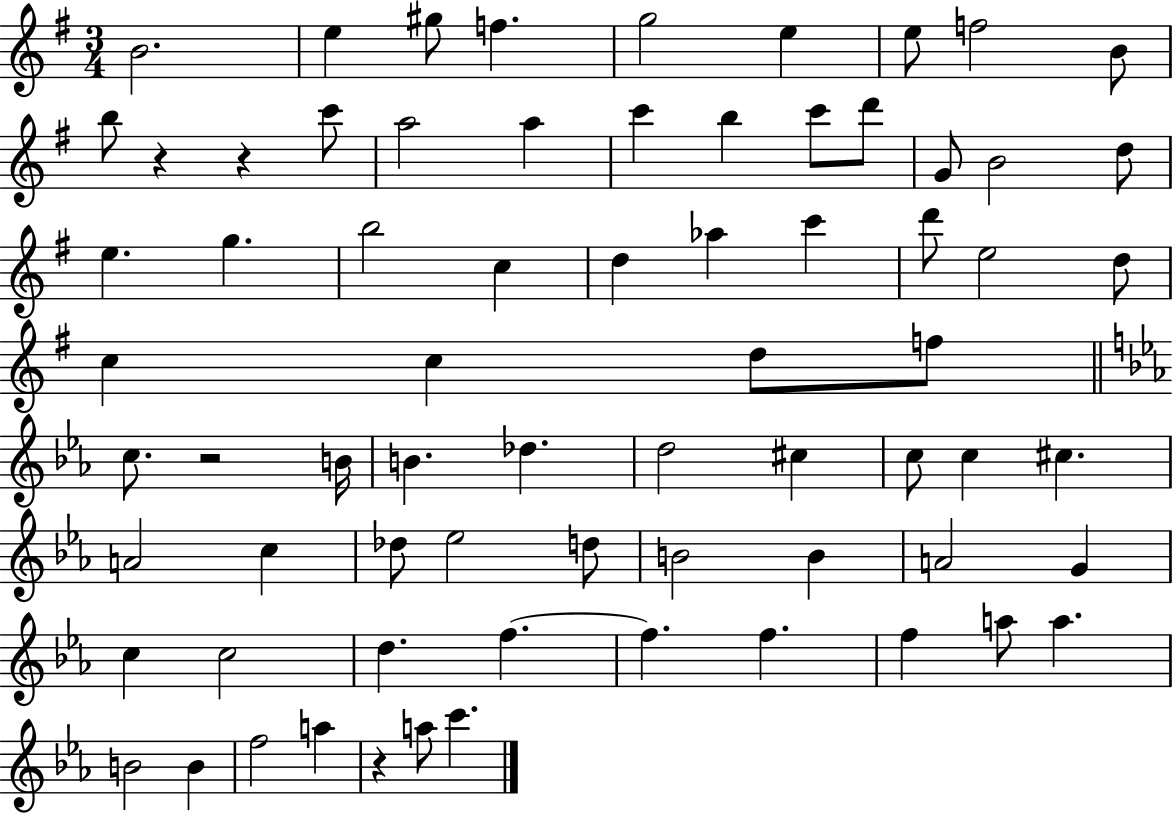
X:1
T:
M:3/4
L:1/8
K:G
B6 | e2 ^g =f3 | g4 e2 | e =f4 B |
b z2 z2 c' | a4 a2 | c'2 b2 c' d' | G B4 d |
e3 g3 | b4 c2 | d2 _a2 c'2 | d' e4 d |
c2 c2 d =f ||
K:Cm
c3/2 z4 =B/2 | =B3 _d3 | d4 ^c2 | c c2 ^c3 |
=A4 c2 | _d e4 =d | =B4 =B2 | =A4 G2 |
c2 c4 | d3 f3- | f3 f3 | f2 =a =a3 |
=B4 =B2 | f4 =a2 | z2 =a c'3 |]